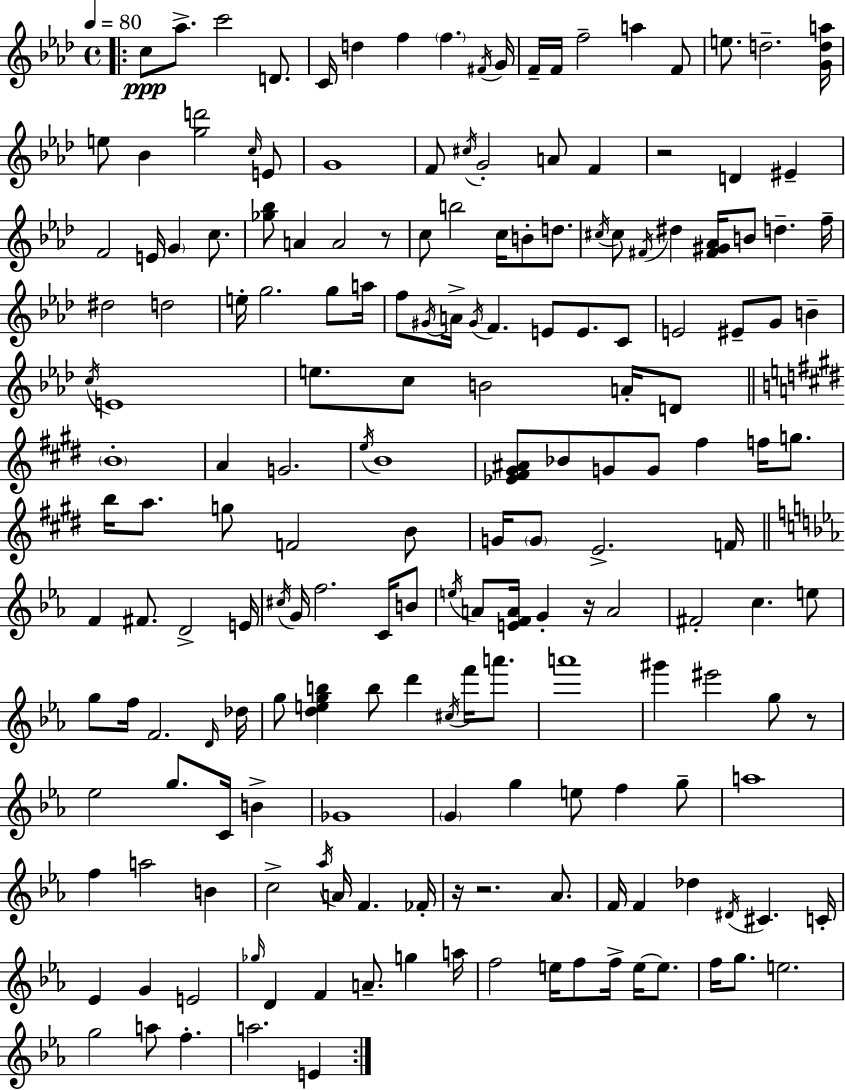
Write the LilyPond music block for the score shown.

{
  \clef treble
  \time 4/4
  \defaultTimeSignature
  \key f \minor
  \tempo 4 = 80
  \repeat volta 2 { \bar ".|:" c''8\ppp aes''8.-> c'''2 d'8. | c'16 d''4 f''4 \parenthesize f''4. \acciaccatura { fis'16 } g'16 | f'16-- f'16 f''2-- a''4 f'8 | e''8. d''2.-- <g' d'' a''>16 | \break e''8 bes'4 <g'' d'''>2 \grace { c''16 } e'8 | g'1 | f'8 \acciaccatura { cis''16 } g'2-. a'8 f'4 | r2 d'4 eis'4-- | \break f'2 e'16 \parenthesize g'4 c''8. | <ges'' bes''>8 a'4 a'2 r8 | c''8 b''2 c''16 b'8-. d''8. | \acciaccatura { cis''16 } cis''8 \acciaccatura { fis'16 } dis''4 <fis' gis' aes'>16 b'8 d''4.-- f''16-- | \break dis''2 d''2 | e''16-. g''2. g''8 a''16 | f''8 \acciaccatura { gis'16 } a'16-> \acciaccatura { gis'16 } f'4. e'8 e'8. c'8 | e'2 eis'8-- g'8 b'4-- | \break \acciaccatura { c''16 } e'1 | e''8. c''8 b'2 a'16-. d'8 | \bar "||" \break \key e \major \parenthesize b'1-. | a'4 g'2. | \acciaccatura { e''16 } b'1 | <ees' fis' gis' ais'>8 bes'8 g'8 g'8 fis''4 f''16 g''8. | \break b''16 a''8. g''8 f'2 b'8 | g'16 \parenthesize g'8 e'2.-> f'16 | \bar "||" \break \key c \minor f'4 fis'8. d'2-> e'16 | \acciaccatura { cis''16 } g'16 f''2. c'16 b'8 | \acciaccatura { e''16 } a'8 <e' f' a'>16 g'4-. r16 a'2 | fis'2-. c''4. e''8 | \break g''8 f''16 f'2. \grace { d'16 } des''16 | g''8 <d'' e'' g'' b''>4 b''8 d'''4 \acciaccatura { cis''16 } f'''16 a'''8. | a'''1 | gis'''4 eis'''2 g''8 r8 | \break ees''2 g''8. c'16 b'4-> | ges'1 | \parenthesize g'4 g''4 e''8 f''4 g''8-- | a''1 | \break f''4 a''2 b'4 | c''2-> \acciaccatura { aes''16 } a'16 f'4. fes'16-. | r16 r2. aes'8. | f'16 f'4 des''4 \acciaccatura { dis'16 } cis'4. c'16-. | \break ees'4 g'4 e'2 | \grace { ges''16 } d'4 f'4 a'8.-- g''4 a''16 | f''2 e''16 f''8 f''16-> e''16~ e''8. | f''16 g''8. e''2. | \break g''2 a''8 f''4.-. | a''2. e'4 | }
}